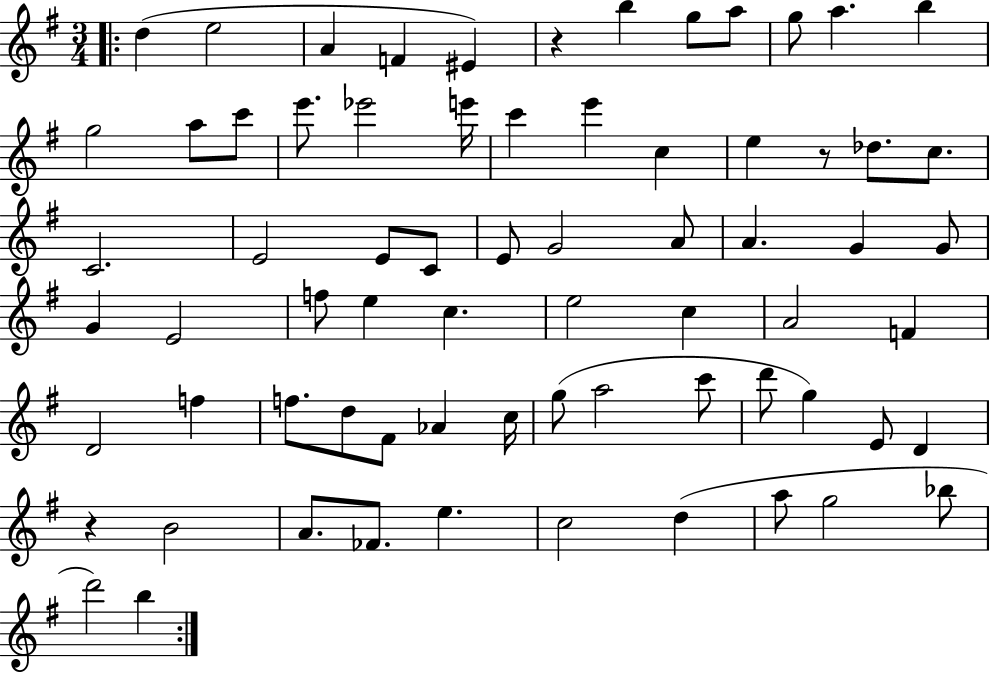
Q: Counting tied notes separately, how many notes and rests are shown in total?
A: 70